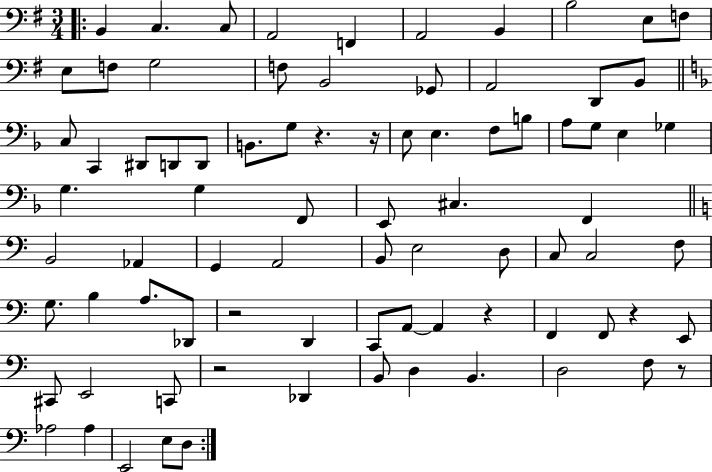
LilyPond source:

{
  \clef bass
  \numericTimeSignature
  \time 3/4
  \key g \major
  \repeat volta 2 { \bar ".|:" b,4 c4. c8 | a,2 f,4 | a,2 b,4 | b2 e8 f8 | \break e8 f8 g2 | f8 b,2 ges,8 | a,2 d,8 b,8 | \bar "||" \break \key f \major c8 c,4 dis,8 d,8 d,8 | b,8. g8 r4. r16 | e8 e4. f8 b8 | a8 g8 e4 ges4 | \break g4. g4 f,8 | e,8 cis4. f,4 | \bar "||" \break \key a \minor b,2 aes,4 | g,4 a,2 | b,8 e2 d8 | c8 c2 f8 | \break g8. b4 a8. des,8 | r2 d,4 | c,8 a,8~ a,4 r4 | f,4 f,8 r4 e,8 | \break cis,8 e,2 c,8 | r2 des,4 | b,8 d4 b,4. | d2 f8 r8 | \break aes2 aes4 | e,2 e8 d8 | }
}